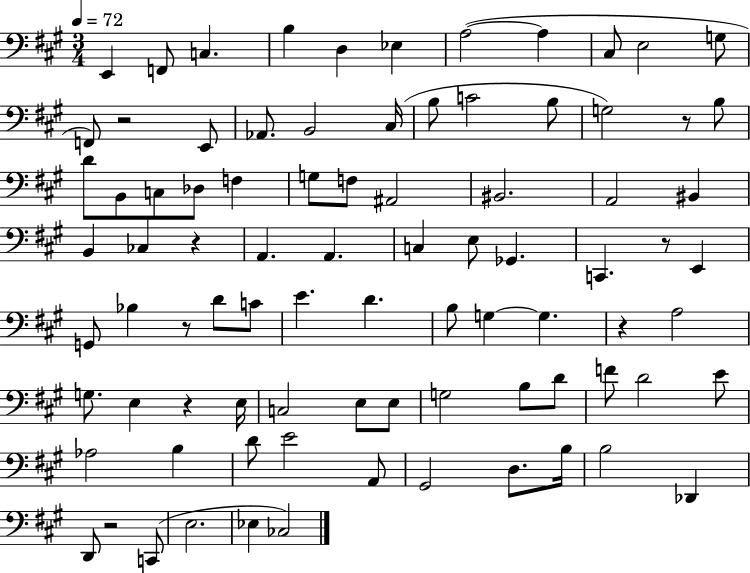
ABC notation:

X:1
T:
M:3/4
L:1/8
Q:1/4=72
K:A clef=bass
E,,2 =F,, =C,3 | B,2 D,2 _E,2 | (A,4- A,2 | C, E,4 =G, |
=F,,) z4 E,, | _A,,3/2 B,,4 (C,/2 | B, =C4 B, | =G,4) z B, |
D B,, =C, _D, =F,2 | =G, =F, ^A,,4 | ^B,,6 | A,,4 ^B,,2 |
B,,2 _C,2 z2 | A,,3 A,,3 | =C,2 E, _G,,3 | =C,,3 z E,,2 |
=G,, _B,2 z D =C | E3 D3 | B, =G,2- =G,3 | z2 A,4 |
=G,3/2 E,2 z2 E,/2 | =C,4 E, E, | =G,4 B, D | =F D4 E |
_A,4 B,2 | D E4 A,, | G,,4 D,3/2 B,/2 | B,4 _D,,2 |
D,, z4 (=C,, | E,6 | _E,2 _C,4) |]